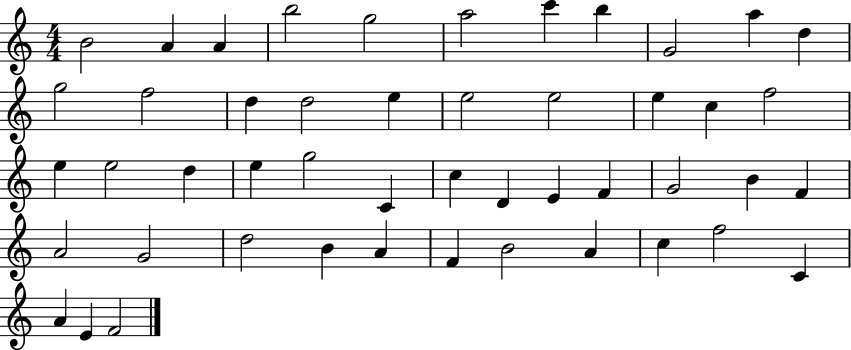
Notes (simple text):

B4/h A4/q A4/q B5/h G5/h A5/h C6/q B5/q G4/h A5/q D5/q G5/h F5/h D5/q D5/h E5/q E5/h E5/h E5/q C5/q F5/h E5/q E5/h D5/q E5/q G5/h C4/q C5/q D4/q E4/q F4/q G4/h B4/q F4/q A4/h G4/h D5/h B4/q A4/q F4/q B4/h A4/q C5/q F5/h C4/q A4/q E4/q F4/h